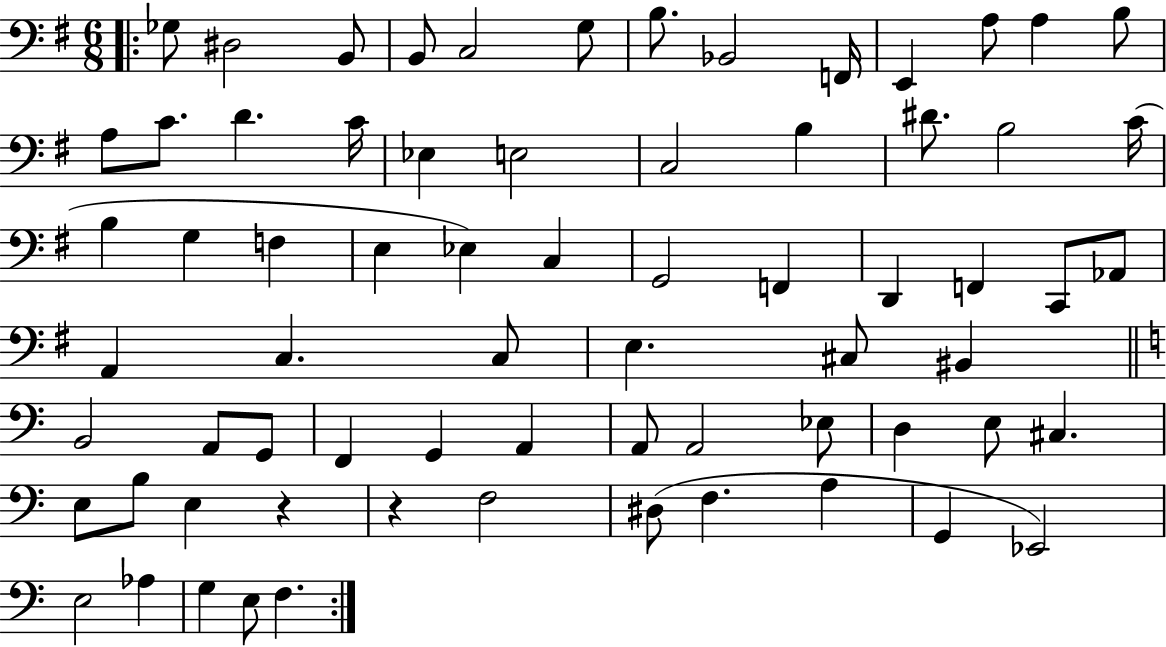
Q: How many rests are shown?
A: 2